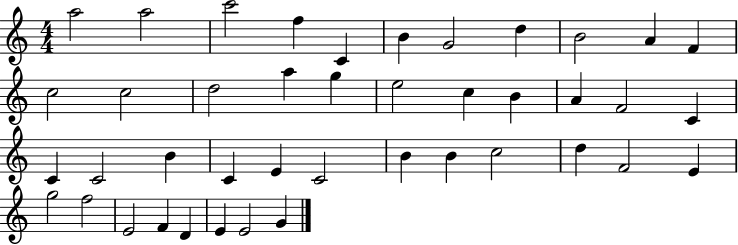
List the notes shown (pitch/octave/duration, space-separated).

A5/h A5/h C6/h F5/q C4/q B4/q G4/h D5/q B4/h A4/q F4/q C5/h C5/h D5/h A5/q G5/q E5/h C5/q B4/q A4/q F4/h C4/q C4/q C4/h B4/q C4/q E4/q C4/h B4/q B4/q C5/h D5/q F4/h E4/q G5/h F5/h E4/h F4/q D4/q E4/q E4/h G4/q